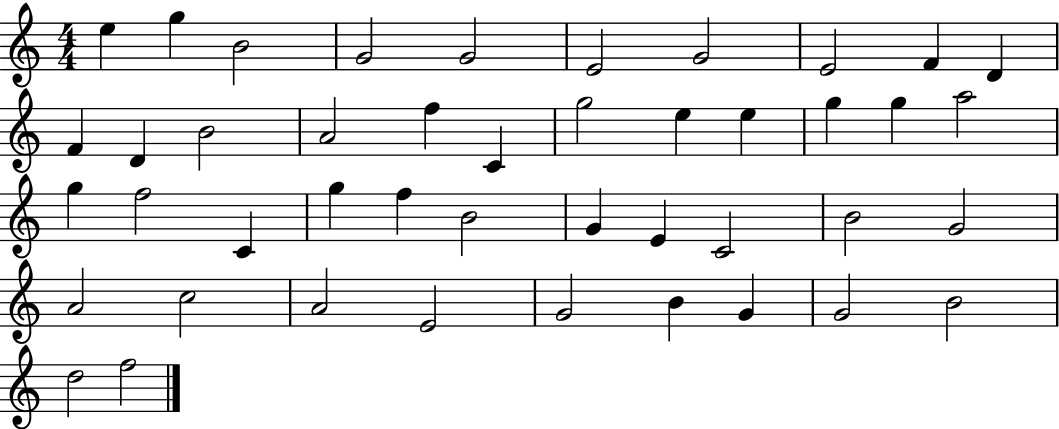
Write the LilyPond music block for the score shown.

{
  \clef treble
  \numericTimeSignature
  \time 4/4
  \key c \major
  e''4 g''4 b'2 | g'2 g'2 | e'2 g'2 | e'2 f'4 d'4 | \break f'4 d'4 b'2 | a'2 f''4 c'4 | g''2 e''4 e''4 | g''4 g''4 a''2 | \break g''4 f''2 c'4 | g''4 f''4 b'2 | g'4 e'4 c'2 | b'2 g'2 | \break a'2 c''2 | a'2 e'2 | g'2 b'4 g'4 | g'2 b'2 | \break d''2 f''2 | \bar "|."
}